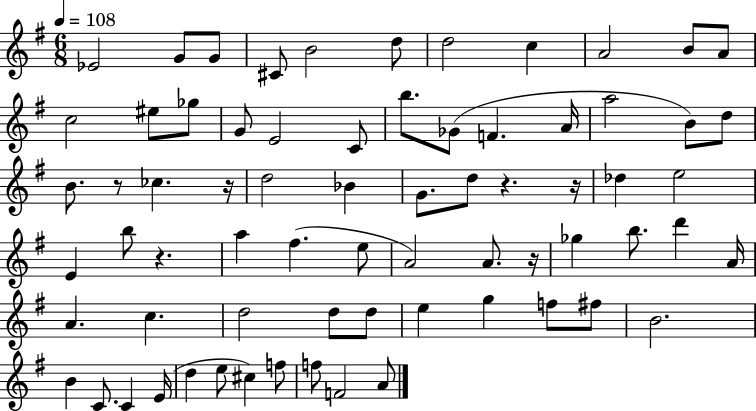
Eb4/h G4/e G4/e C#4/e B4/h D5/e D5/h C5/q A4/h B4/e A4/e C5/h E#5/e Gb5/e G4/e E4/h C4/e B5/e. Gb4/e F4/q. A4/s A5/h B4/e D5/e B4/e. R/e Cb5/q. R/s D5/h Bb4/q G4/e. D5/e R/q. R/s Db5/q E5/h E4/q B5/e R/q. A5/q F#5/q. E5/e A4/h A4/e. R/s Gb5/q B5/e. D6/q A4/s A4/q. C5/q. D5/h D5/e D5/e E5/q G5/q F5/e F#5/e B4/h. B4/q C4/e. C4/q E4/s D5/q E5/e C#5/q F5/e F5/e F4/h A4/e